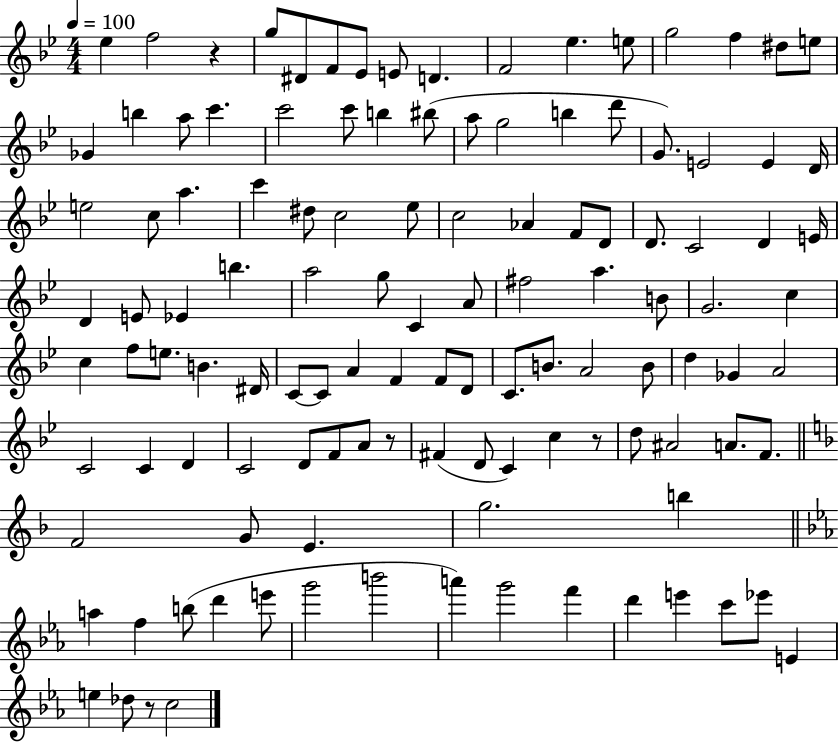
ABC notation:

X:1
T:
M:4/4
L:1/8
Q:1/4=100
K:Bb
e2 f4 z2 | g ^D F E =E =D3 | F4 e3 =e | g4 f2 ^d =e |
_G2 =b2 a c'3 | c'4 c' =b2 (^b | a g4 =b2 d' | G3/2) =E4 =E2 D/2 |
=e4 c a3 | c'2 ^d c4 e | c4 _A2 F D | D3/2 C4 D2 =E/2 |
D2 =E _E2 =b3 | a4 g C2 A | ^f4 a3 =B | G6 c2 |
c2 f =e3/2 =B3 ^D/2 | C- C A2 F2 F D | C3/2 =B3/2 A4 =B | d2 _G2 A4 |
C4 C2 D2 | C4 D F A z | (^F2 D C2) c2 z | d ^A4 =A3/2 F3/2 ||
K:Dm
F4 G E3 | g6 =b2 ||
K:Eb
=a2 f2 (=b d'2 =e' | g'4 =b'4 | =a'2) g'4 f'2 | d'2 =e'2 c' _e' =E2 |
=e2 _d z c4 |]